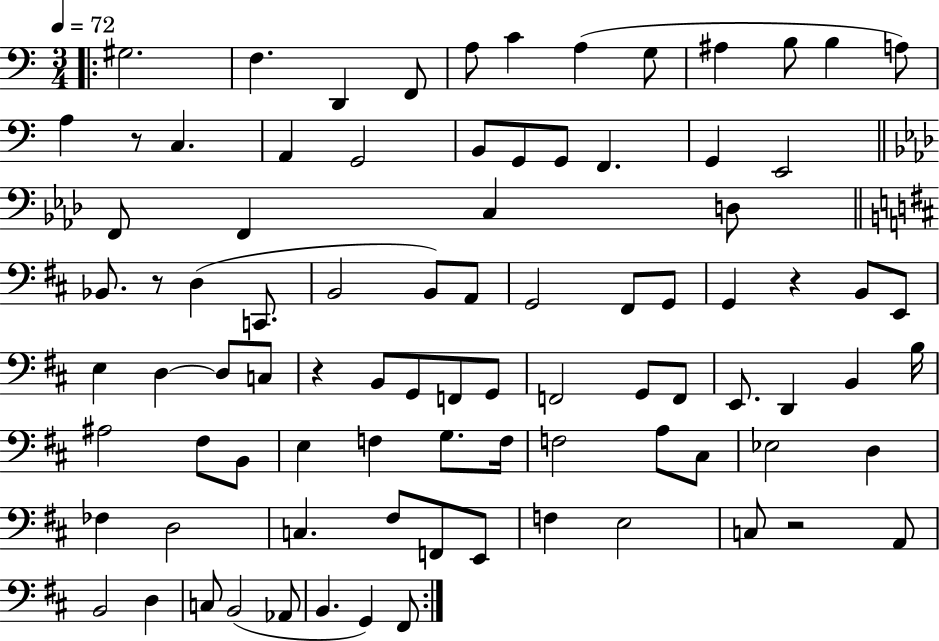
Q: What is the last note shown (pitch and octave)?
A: F#2